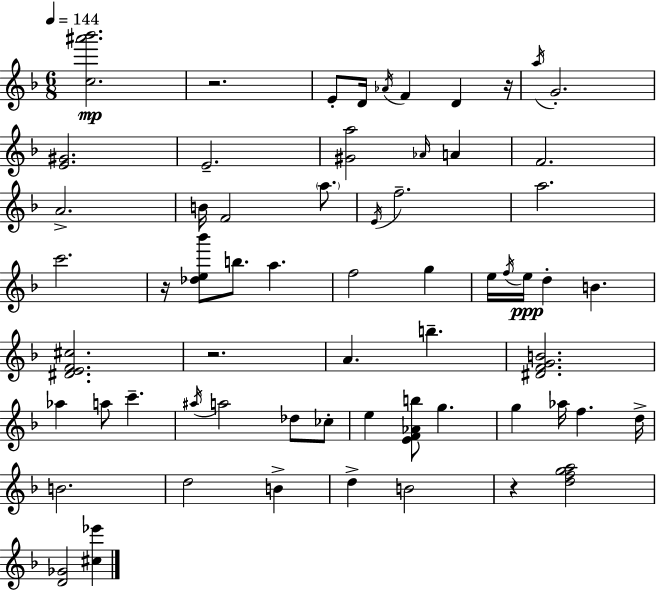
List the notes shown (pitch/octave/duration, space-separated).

[C5,A#6,Bb6]/h. R/h. E4/e D4/s {Ab4/s} F4/q D4/q R/s {A5/s} G4/h. [E4,G#4]/h. E4/h. [G#4,A5]/h {Ab4/s} A4/q F4/h. A4/h. B4/s F4/h A5/e. {E4/s} F5/h. A5/h. C6/h. R/s [Db5,E5,Bb6]/e B5/e. A5/q. F5/h G5/q E5/s {F5/s} E5/s D5/q B4/q. [D#4,E4,F4,C#5]/h. R/h. A4/q. B5/q. [D#4,F4,G4,B4]/h. Ab5/q A5/e C6/q. {A#5/s} A5/h Db5/e Cb5/e E5/q [E4,F4,Ab4,B5]/e G5/q. G5/q Ab5/s F5/q. D5/s B4/h. D5/h B4/q D5/q B4/h R/q [D5,F5,G5,A5]/h [D4,Gb4]/h [C#5,Eb6]/q